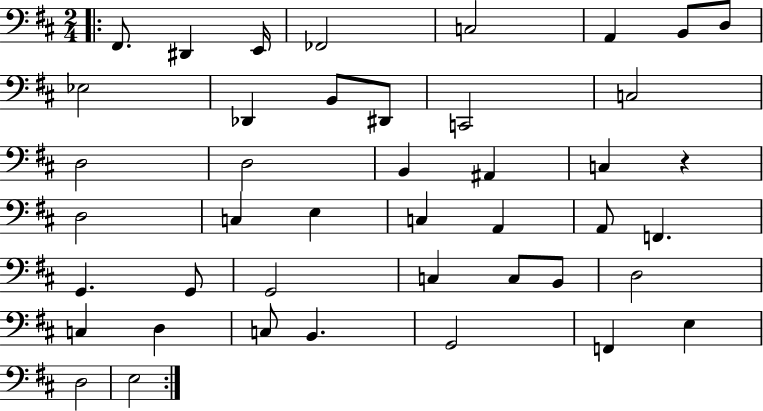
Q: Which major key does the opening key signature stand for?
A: D major